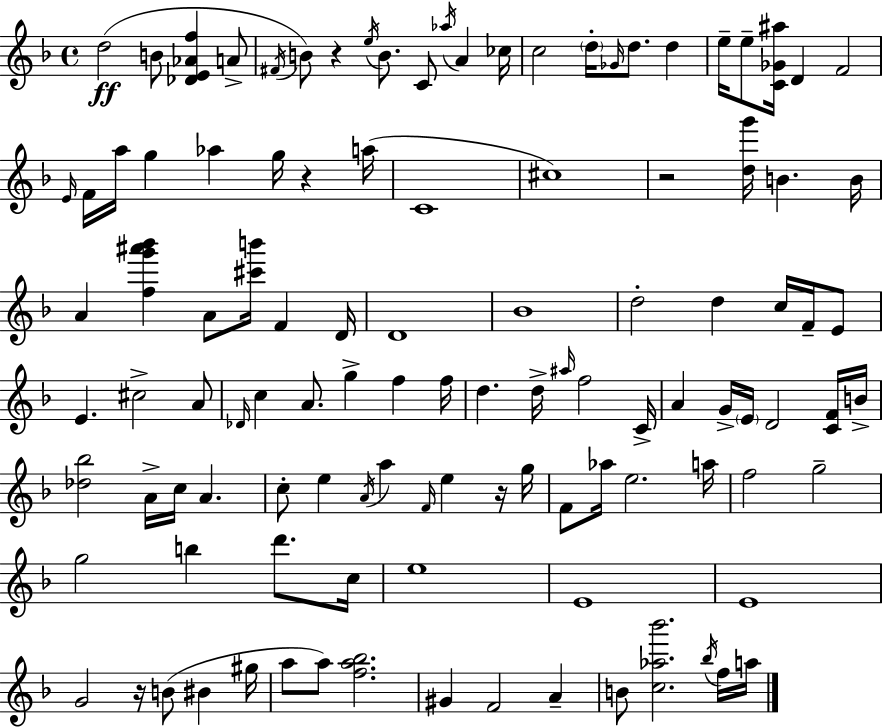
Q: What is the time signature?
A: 4/4